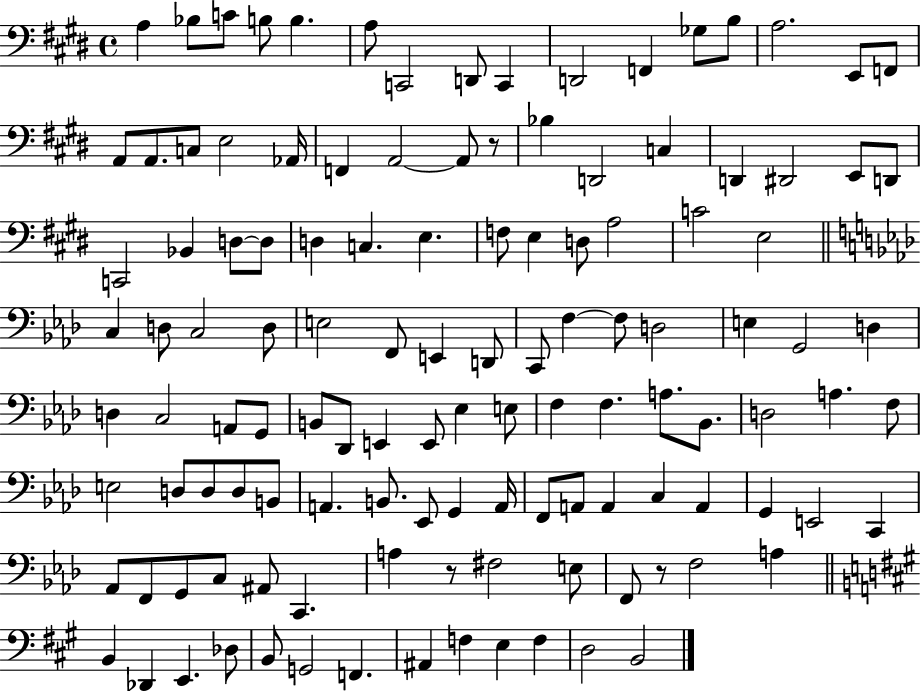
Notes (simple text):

A3/q Bb3/e C4/e B3/e B3/q. A3/e C2/h D2/e C2/q D2/h F2/q Gb3/e B3/e A3/h. E2/e F2/e A2/e A2/e. C3/e E3/h Ab2/s F2/q A2/h A2/e R/e Bb3/q D2/h C3/q D2/q D#2/h E2/e D2/e C2/h Bb2/q D3/e D3/e D3/q C3/q. E3/q. F3/e E3/q D3/e A3/h C4/h E3/h C3/q D3/e C3/h D3/e E3/h F2/e E2/q D2/e C2/e F3/q F3/e D3/h E3/q G2/h D3/q D3/q C3/h A2/e G2/e B2/e Db2/e E2/q E2/e Eb3/q E3/e F3/q F3/q. A3/e. Bb2/e. D3/h A3/q. F3/e E3/h D3/e D3/e D3/e B2/e A2/q. B2/e. Eb2/e G2/q A2/s F2/e A2/e A2/q C3/q A2/q G2/q E2/h C2/q Ab2/e F2/e G2/e C3/e A#2/e C2/q. A3/q R/e F#3/h E3/e F2/e R/e F3/h A3/q B2/q Db2/q E2/q. Db3/e B2/e G2/h F2/q. A#2/q F3/q E3/q F3/q D3/h B2/h